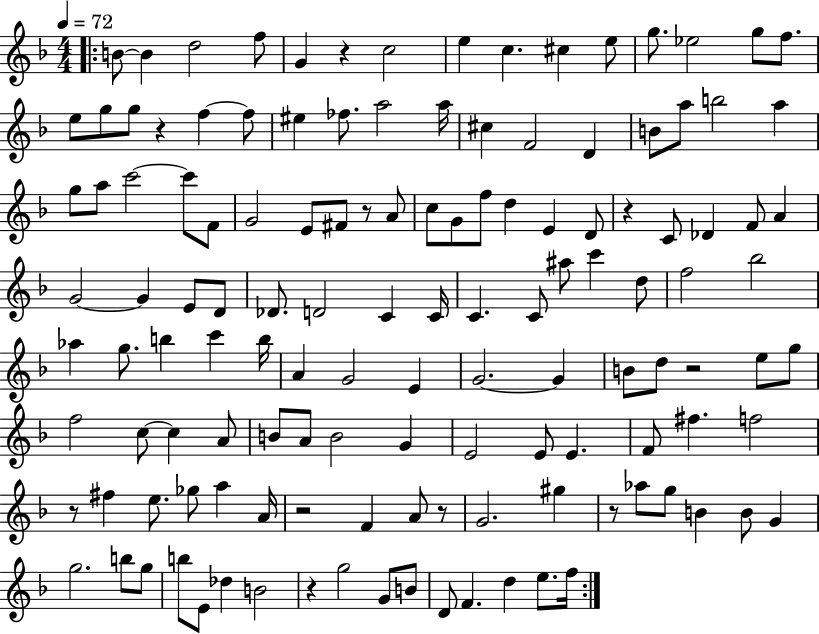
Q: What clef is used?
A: treble